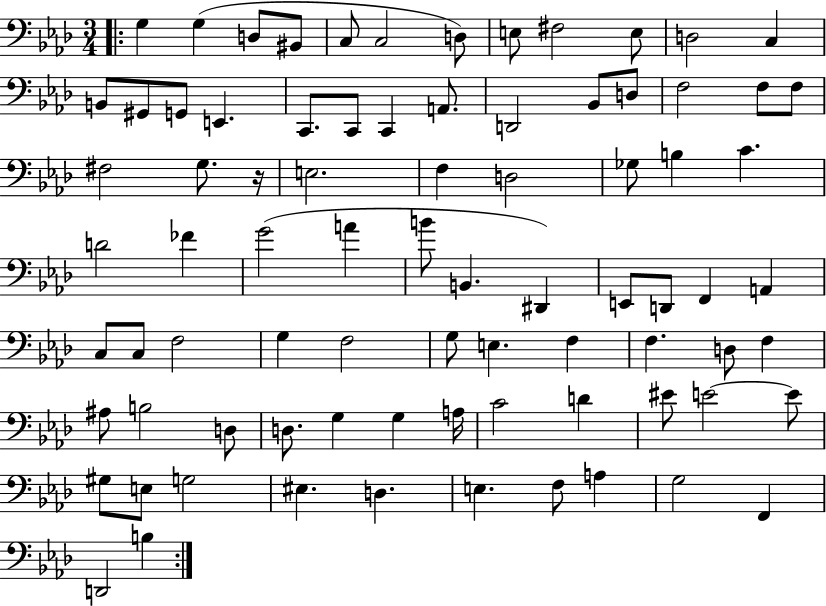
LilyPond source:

{
  \clef bass
  \numericTimeSignature
  \time 3/4
  \key aes \major
  \repeat volta 2 { \bar ".|:" g4 g4( d8 bis,8 | c8 c2 d8) | e8 fis2 e8 | d2 c4 | \break b,8 gis,8 g,8 e,4. | c,8. c,8 c,4 a,8. | d,2 bes,8 d8 | f2 f8 f8 | \break fis2 g8. r16 | e2. | f4 d2 | ges8 b4 c'4. | \break d'2 fes'4 | g'2( a'4 | b'8 b,4. dis,4) | e,8 d,8 f,4 a,4 | \break c8 c8 f2 | g4 f2 | g8 e4. f4 | f4. d8 f4 | \break ais8 b2 d8 | d8. g4 g4 a16 | c'2 d'4 | eis'8 e'2~ e'8 | \break gis8 e8 g2 | eis4. d4. | e4. f8 a4 | g2 f,4 | \break d,2 b4 | }
}